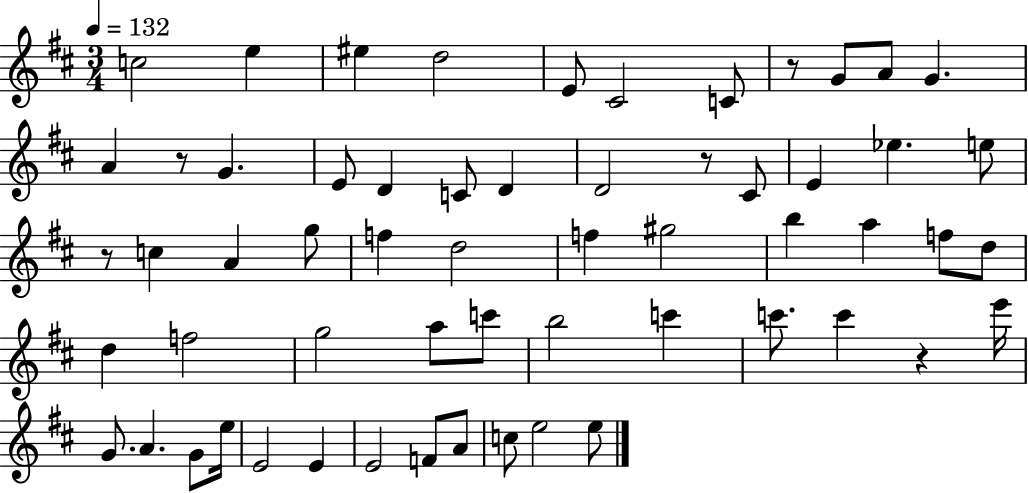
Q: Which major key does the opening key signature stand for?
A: D major